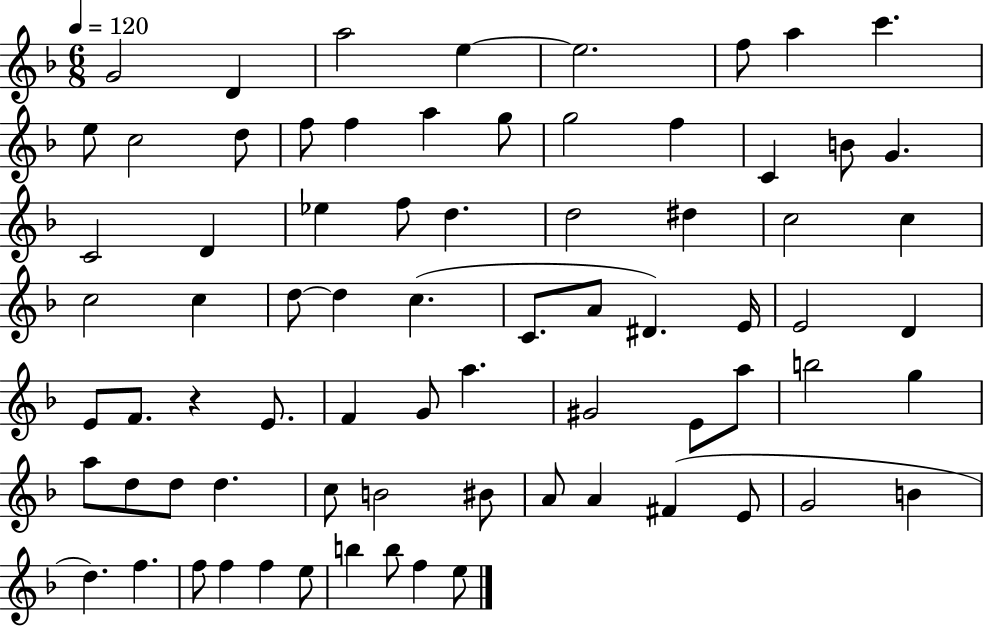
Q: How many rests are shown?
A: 1